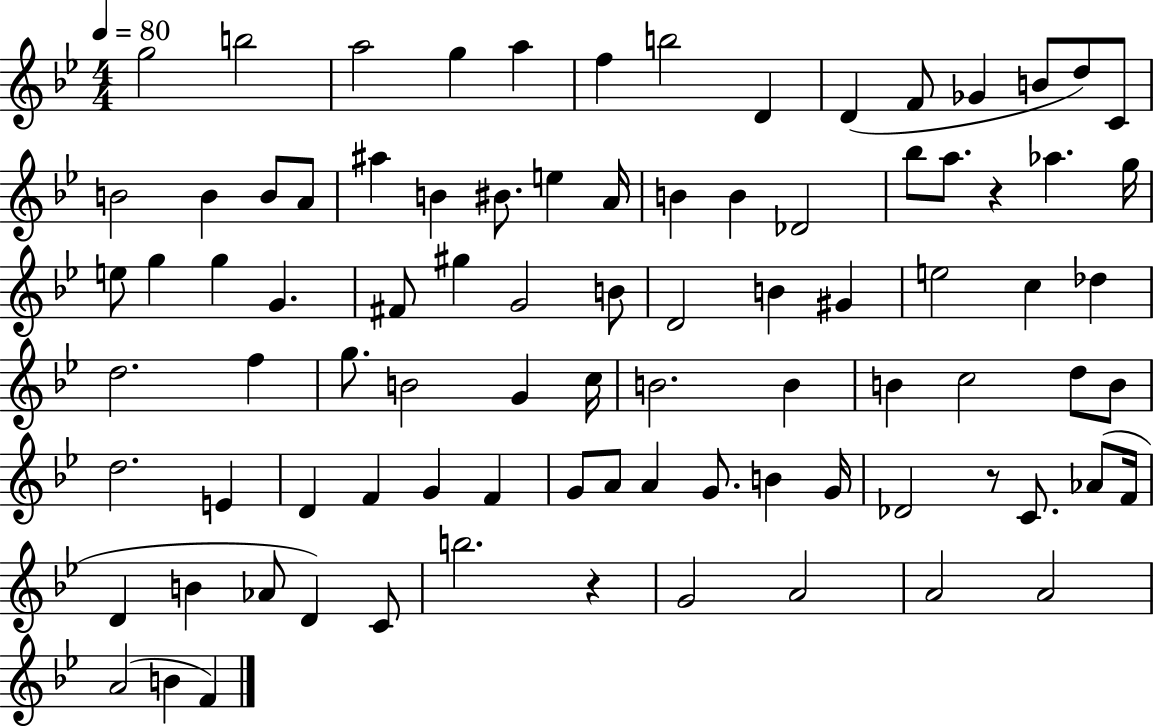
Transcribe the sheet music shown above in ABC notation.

X:1
T:
M:4/4
L:1/8
Q:1/4=80
K:Bb
g4 =b4 | a4 g2 a2 | f2 =b4 D2 | (D2 F _G2 =B d) C |
=B4 =B2 =B A | ^a2 =B2 ^B3/2 =e2 =A/2 | =B2 =B2 _D4 | b a3/2 z2 _a3 g/2 |
=e g2 g2 G3 | ^F ^g2 =G4 =B | D4 =B2 ^G2 | =e4 c2 _d2 |
d6 f2 | g3/2 =B4 G2 c/2 | =B6 =B2 | =B2 c4 d =B |
d6 =E2 | D2 F2 G2 F2 | G A A2 G3/2 =B2 G/2 | _D4 z C3/2 (_A F/2 |
D2 =B2 _A D2) C | =b6 z2 | G4 A4 | A4 A4 |
(A4 =B2 F2) |]